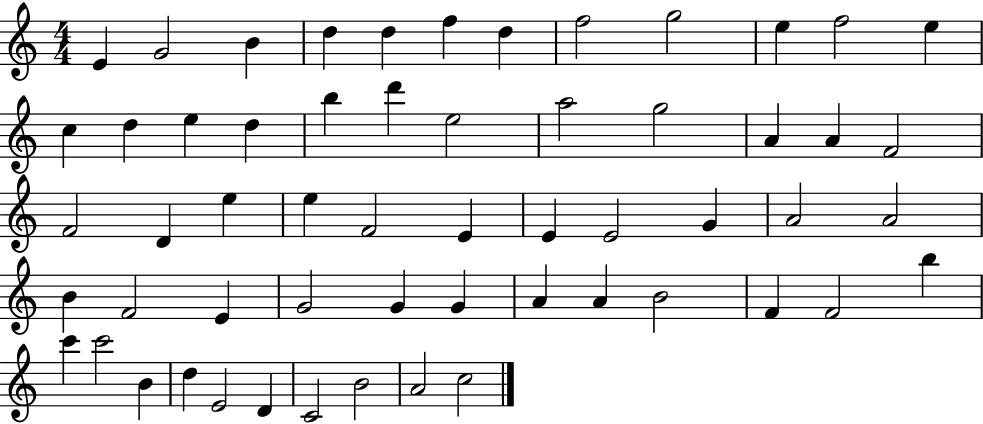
E4/q G4/h B4/q D5/q D5/q F5/q D5/q F5/h G5/h E5/q F5/h E5/q C5/q D5/q E5/q D5/q B5/q D6/q E5/h A5/h G5/h A4/q A4/q F4/h F4/h D4/q E5/q E5/q F4/h E4/q E4/q E4/h G4/q A4/h A4/h B4/q F4/h E4/q G4/h G4/q G4/q A4/q A4/q B4/h F4/q F4/h B5/q C6/q C6/h B4/q D5/q E4/h D4/q C4/h B4/h A4/h C5/h